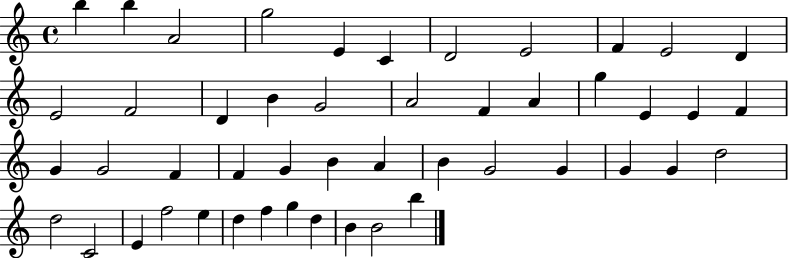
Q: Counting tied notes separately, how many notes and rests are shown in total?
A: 48